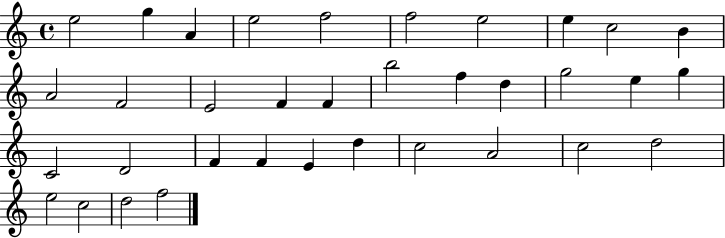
E5/h G5/q A4/q E5/h F5/h F5/h E5/h E5/q C5/h B4/q A4/h F4/h E4/h F4/q F4/q B5/h F5/q D5/q G5/h E5/q G5/q C4/h D4/h F4/q F4/q E4/q D5/q C5/h A4/h C5/h D5/h E5/h C5/h D5/h F5/h